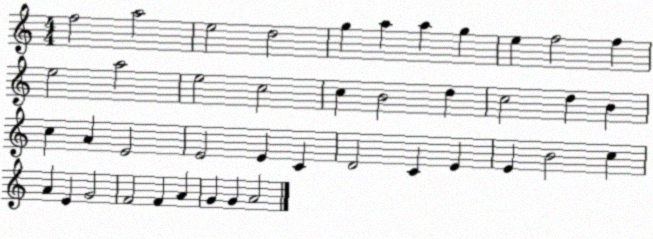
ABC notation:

X:1
T:
M:4/4
L:1/8
K:C
f4 a4 | e4 d4 | g2 a2 a2 g2 | e2 f4 f2 |
e4 a4 | e4 c4 | c2 B4 d2 | c4 d2 B2 |
c2 A2 E4 | E4 E2 C2 | D4 C2 E2 | E2 B4 c2 |
A2 E2 G4 | F4 F2 A2 | G2 G2 A4 |]